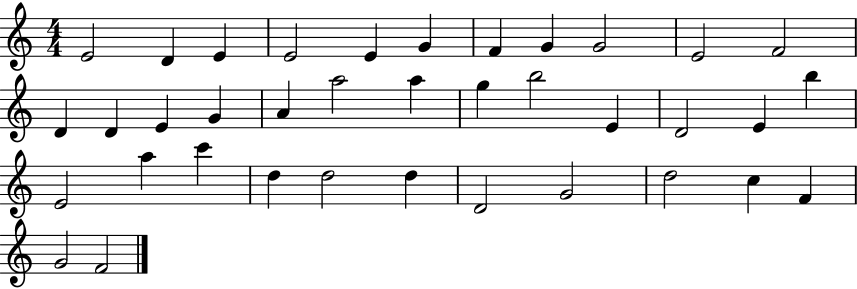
{
  \clef treble
  \numericTimeSignature
  \time 4/4
  \key c \major
  e'2 d'4 e'4 | e'2 e'4 g'4 | f'4 g'4 g'2 | e'2 f'2 | \break d'4 d'4 e'4 g'4 | a'4 a''2 a''4 | g''4 b''2 e'4 | d'2 e'4 b''4 | \break e'2 a''4 c'''4 | d''4 d''2 d''4 | d'2 g'2 | d''2 c''4 f'4 | \break g'2 f'2 | \bar "|."
}